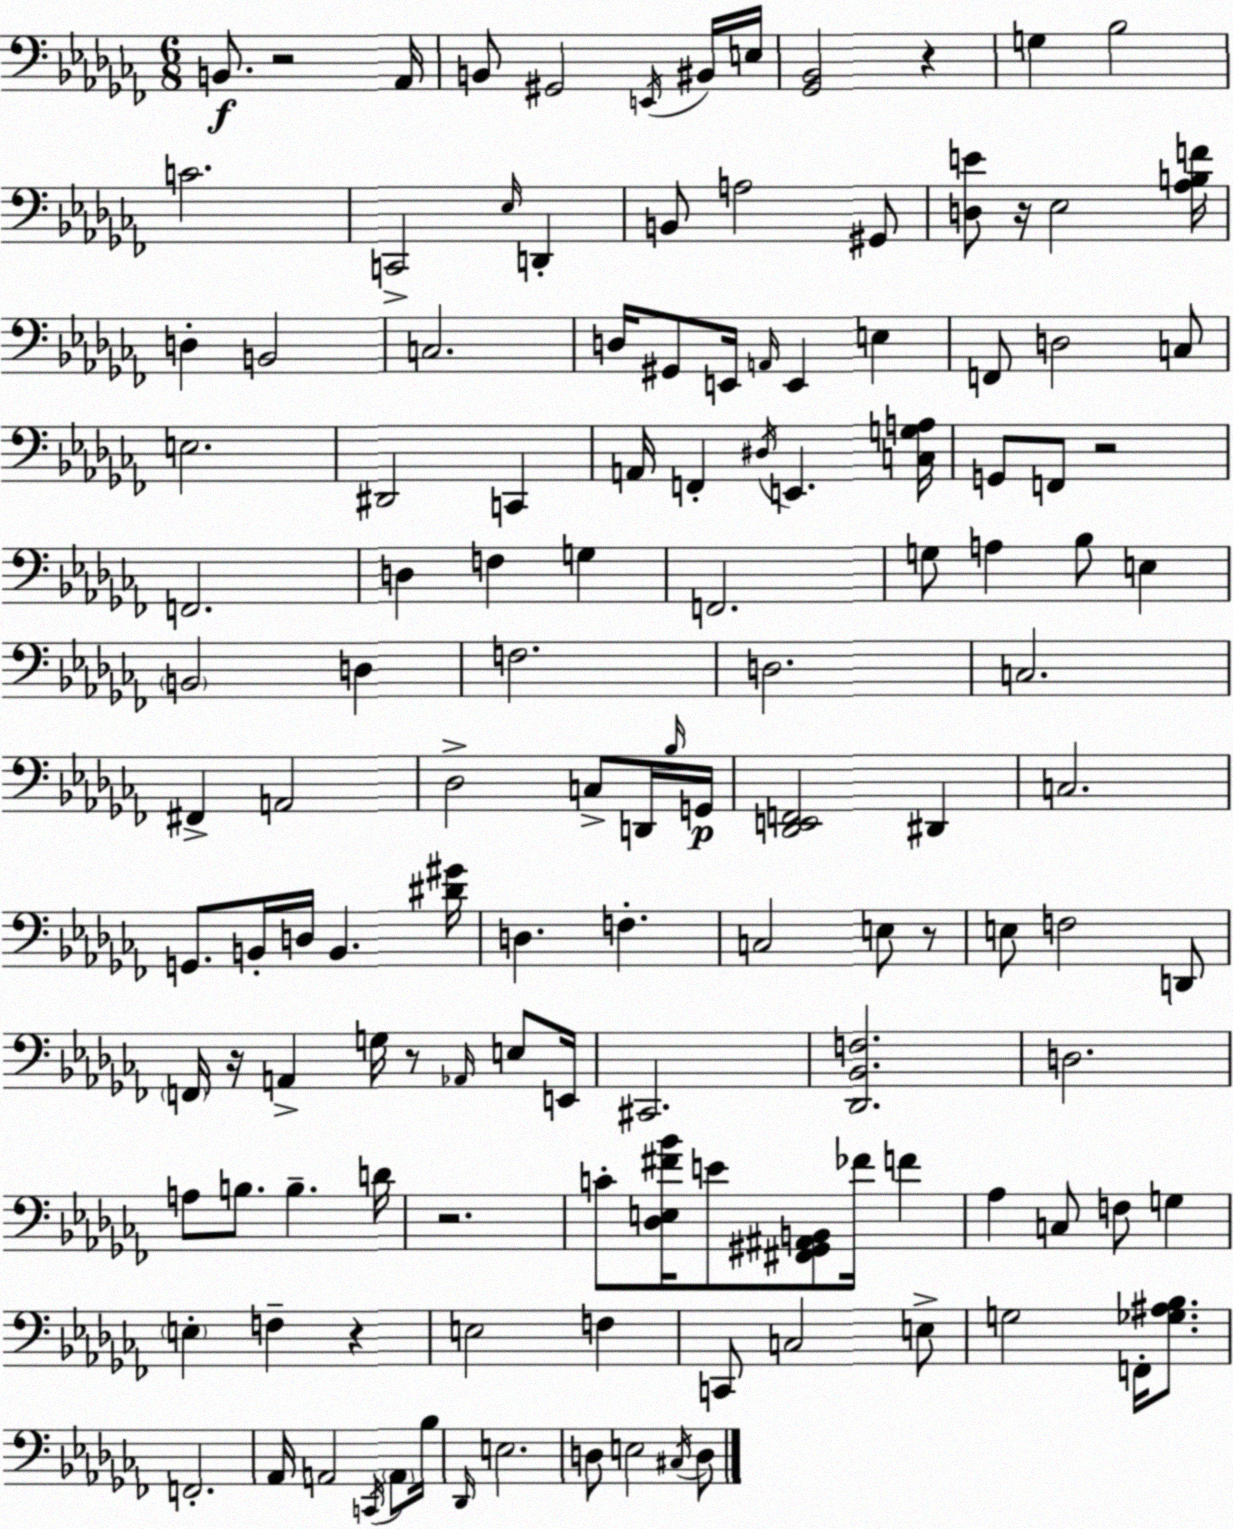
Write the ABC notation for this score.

X:1
T:
M:6/8
L:1/8
K:Abm clef=bass
!f!=B,,3/2 z4 A,,/2 | =B,, ^G,,4 {/=E,,/2} ^B,,/2 =E,/2 | [G,,B,,]4 z2 | =G,2 B,4 |
=C6 | !accent!=C,,4 {E,/2} .=D,,2 | =B,, =A,4 ^G,, | [=D,=E] z/2 _E,4 [A,=B,=F]/2 |
.=D,2 =B,,4 | =C,6 | =D,/2 ^G,, =E,,/2 {=A,,/2} =E,,2 =E,2 | =F,, =D,4 =C, |
=E,6 | ^D,,4 =C,,2 | =A,,/2 .=F,,2 {/^D,/2} =E,,3 [=C,=G,=A,]/2 | =G,, =F,, z4 |
=F,,6 | =D,2 =F,2 =G,2 | =F,,6 | =G, =A,2 B, =E,2 |
=B,,4 =D,2 | =F,6 | =D,6 | =C,6 |
!accent!^F,,2 =A,,4 | !accent!D,4 !accent!=C, =D,,/2 {B,/2} !p!=G,,/2 | [D,,=E,,=F,,]4 ^D,,2 | =C,6 |
=G,,3/2 .=B,,/2 =D,/2 =B,,3 [^D^G]/2 | =D,3 .=F,3 | =C,4 =E, z | =E, =F,4 =D,, |
=F,,/2 z/2 !accent!=A,,2 =G,/2 z {_A,,/2} =E, =E,,/2 | ^C,,6 | [D,,B,,=F,]6 | =D,6 |
=A, =B,3/2 !tenuto!=B,3 =D/2 | z6 | .=C [D,=E,^FB]/2 =E [^F,,^G,,^A,,=B,,] _F/2 =F2 | A,2 =C, =F, =G,2 |
.=E,2 !tenuto!=F,2 z2 | =E,4 =F,2 | =C,, =C,4 !accent!=E, | =G,4 .=F,,/2 [_G,^A,B,]3/2 |
.=F,,6 | A,,/2 =A,,4 {/=C,,/2} =A,, B,/2 | {D,,/2} =E,6 | =D, =E,4 {/^C,/2} =D, |]